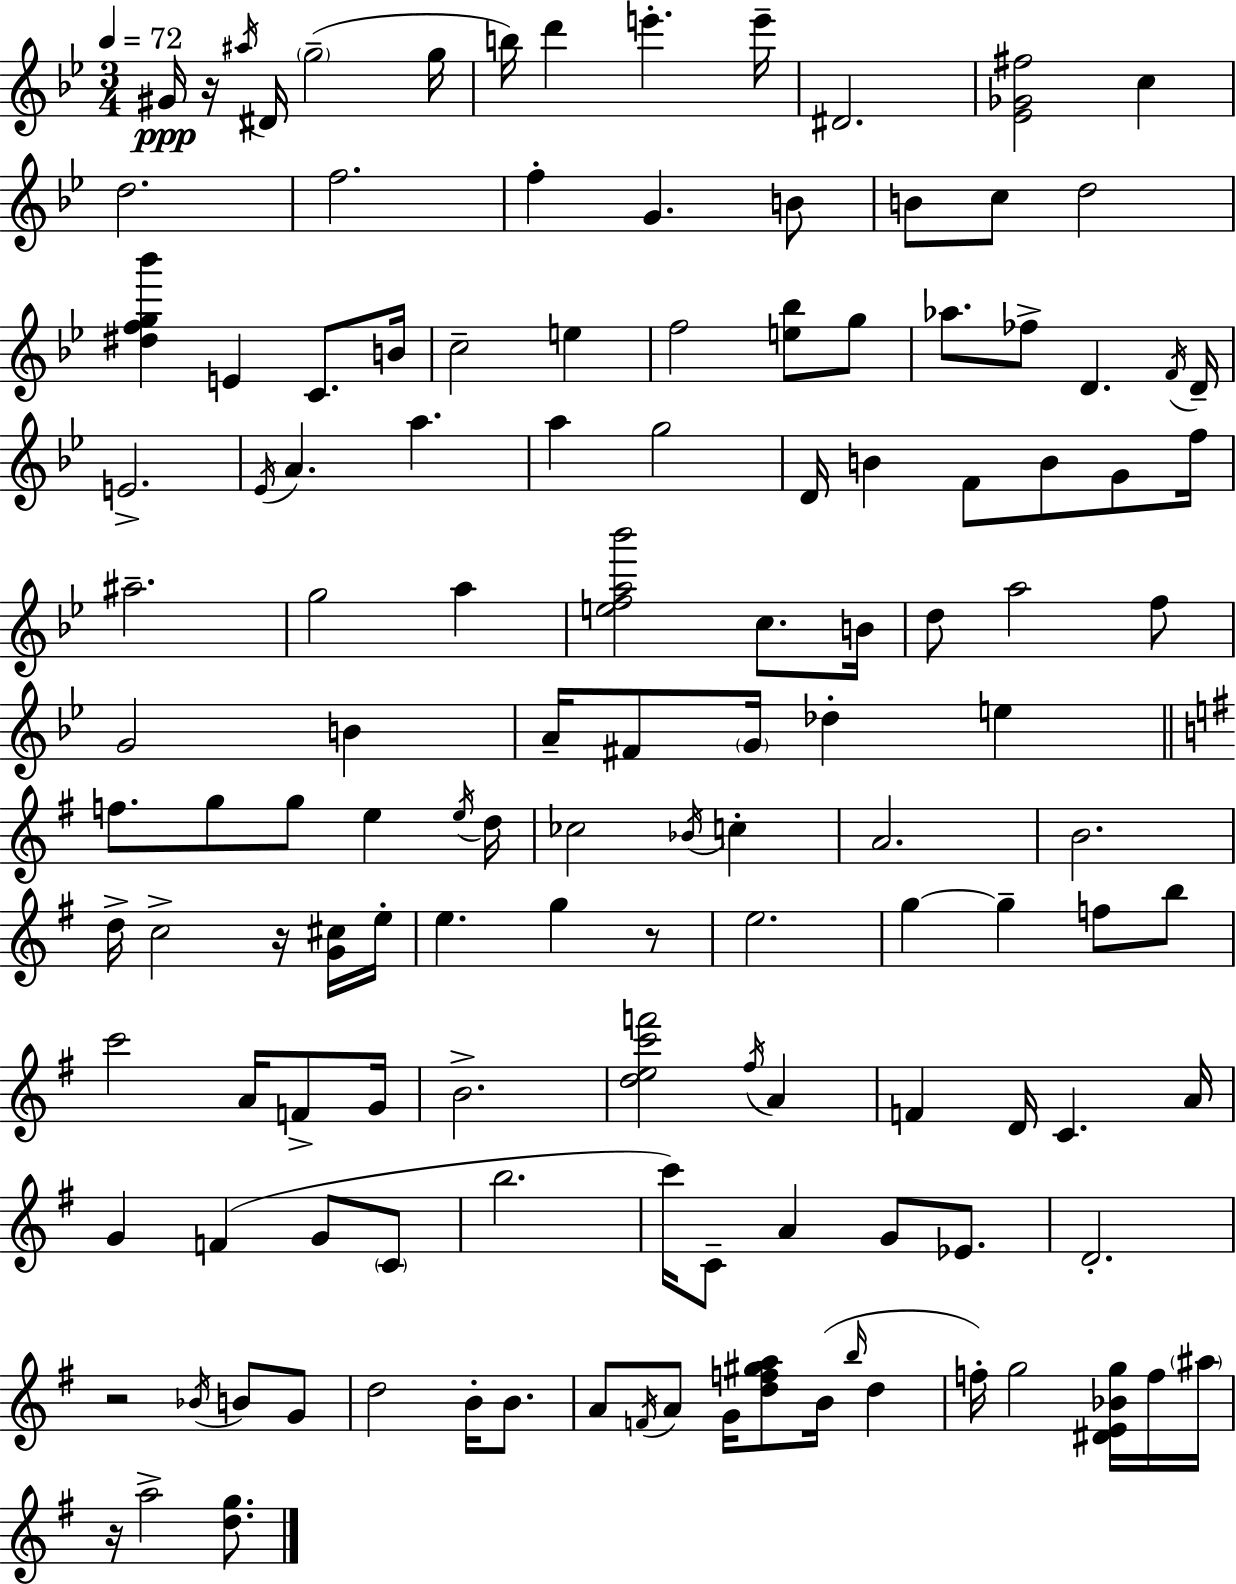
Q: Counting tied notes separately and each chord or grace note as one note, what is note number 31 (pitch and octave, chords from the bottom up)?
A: Fb5